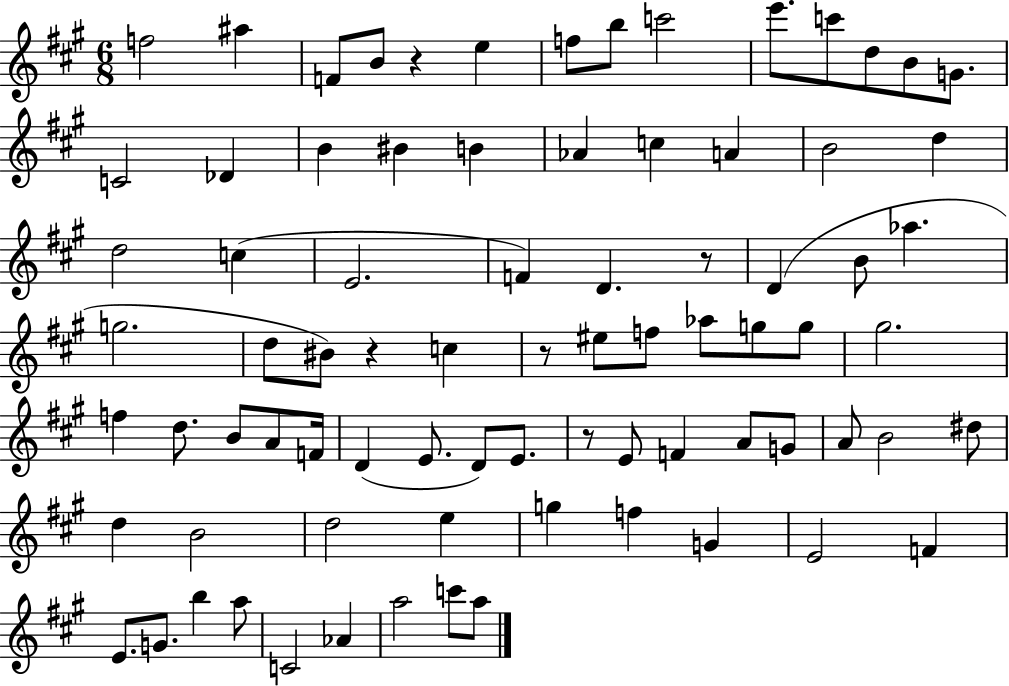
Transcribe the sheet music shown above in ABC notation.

X:1
T:
M:6/8
L:1/8
K:A
=f4 ^a2 | =F B z2 e2 | =f b =c'4 | e'3/2 =c' d B =G3/2 |
=C4 _D2 | B2 ^B2 =B2 | _A2 =c2 =A2 | B4 d2 |
d4 (=c2 | E6 | =F2) D3 z | (D2 B _a3 |
=g6 | d ^B) z2 =c2 | z ^e =f _a =g =g | g6 |
=f2 d3/2 B A =F/2 | (D2 E3/2 D) E3/2 | z E =F2 A =G | A B4 ^d |
d2 B4 | d4 e2 | =g2 =f2 =G2 | E4 =F2 |
E3/2 =G3/2 b2 a | =C4 _A2 | a4 =c' a |]